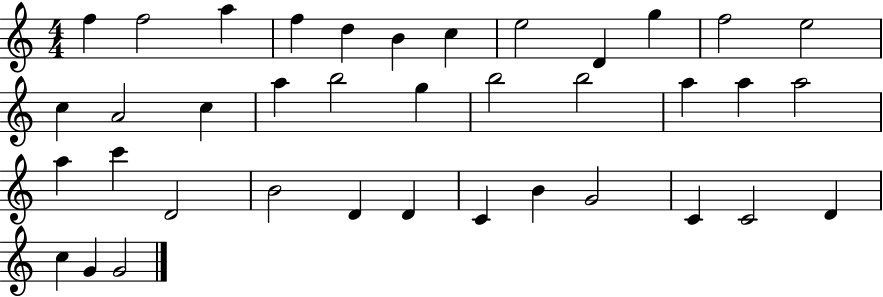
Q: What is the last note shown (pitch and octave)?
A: G4